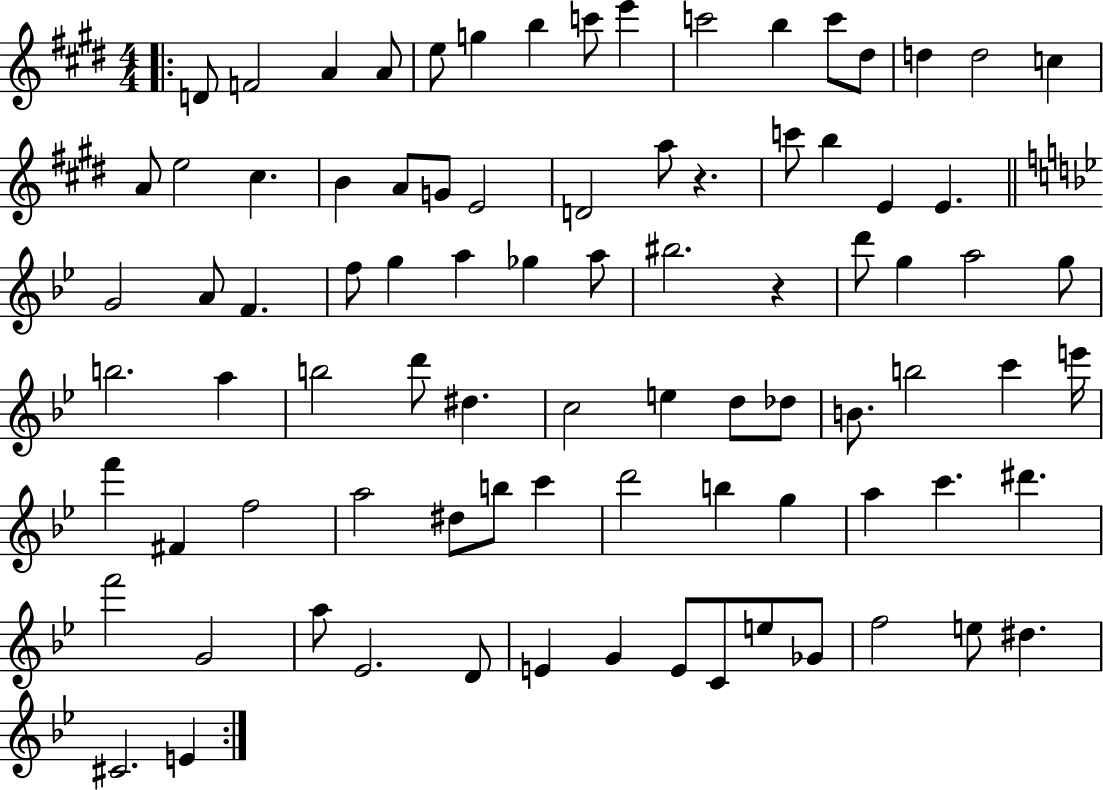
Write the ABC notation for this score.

X:1
T:
M:4/4
L:1/8
K:E
|: =D =F4 A2 A | e =g2 b2 =c' e'2 | =c'4 b2 =c' d | =d2 =d4 =c2 |
A e4 c3 | B2 A =G E4 | =D4 a z3 | =c' b2 E2 E3 ||
K:Bb
G4 A F3 | f g2 a2 _g2 a | ^b6 z2 | d' g2 a4 g |
=b6 a2 | =b4 d' ^d3 | c4 =e2 d _d | =B3/2 =b4 c'2 =e'/2 |
f'2 ^F2 =f4 | a4 ^d =b c'2 | d'4 =b2 g2 | a2 c'3 ^d'3 |
f'4 G4 | a E6 D | =E2 G2 =E C =e _G | f4 =e ^d3 |
^C6 =E2 :|